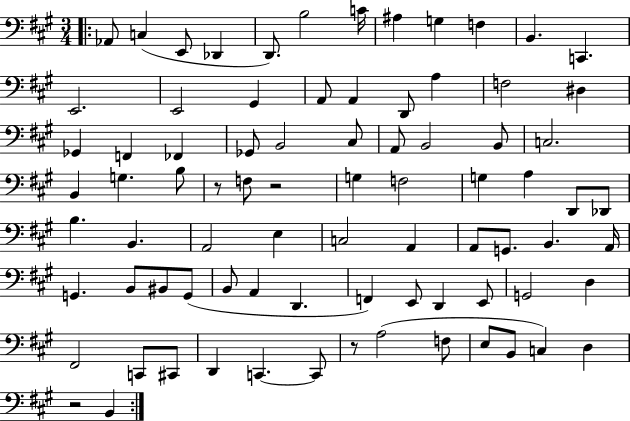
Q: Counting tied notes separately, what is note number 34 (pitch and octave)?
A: B3